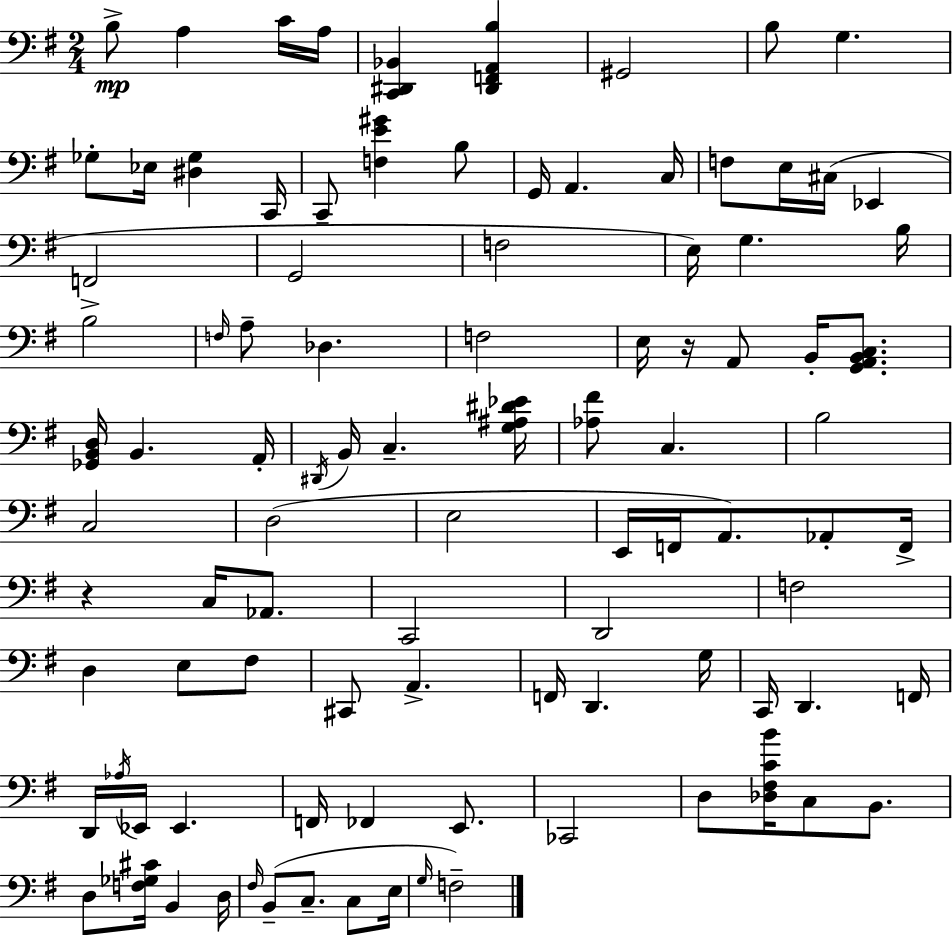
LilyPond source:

{
  \clef bass
  \numericTimeSignature
  \time 2/4
  \key g \major
  b8->\mp a4 c'16 a16 | <c, dis, bes,>4 <dis, f, a, b>4 | gis,2 | b8 g4. | \break ges8-. ees16 <dis ges>4 c,16 | c,8-- <f e' gis'>4 b8 | g,16 a,4. c16 | f8 e16 cis16( ees,4 | \break f,2-> | g,2 | f2 | e16) g4. b16 | \break b2 | \grace { f16 } a8-- des4. | f2 | e16 r16 a,8 b,16-. <g, a, b, c>8. | \break <ges, b, d>16 b,4. a,16-. | \acciaccatura { dis,16 } b,16 c4.-- <g ais dis' ees'>16 | <aes fis'>8 c4. | b2 | \break c2 | d2( | e2 | e,16 f,16 a,8.) aes,8-. f,16-> | \break r4 c16 aes,8. | c,2 | d,2 | f2 | \break d4 e8 fis8 | cis,8 a,4.-> | f,16 d,4. g16 | c,16 d,4. f,16 | \break d,16 \acciaccatura { aes16 } ees,16 ees,4. | f,16 fes,4 e,8. | ces,2 | d8 <des fis c' b'>16 c8 b,8. | \break d8 <f ges cis'>16 b,4 d16 | \grace { fis16 } b,8--( c8.-- c8 e16 | \grace { g16 }) f2-- | \bar "|."
}